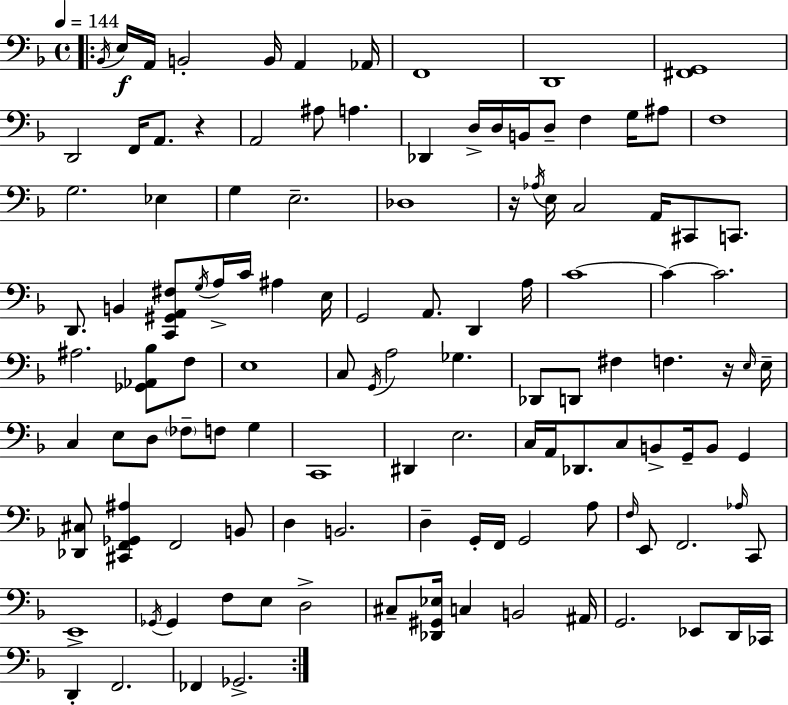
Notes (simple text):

{Bb2/s} E3/s A2/s B2/h B2/s A2/q Ab2/s F2/w D2/w [F#2,G2]/w D2/h F2/s A2/e. R/q A2/h A#3/e A3/q. Db2/q D3/s D3/s B2/s D3/e F3/q G3/s A#3/e F3/w G3/h. Eb3/q G3/q E3/h. Db3/w R/s {Ab3/s} E3/s C3/h A2/s C#2/e C2/e. D2/e. B2/q [C2,G#2,A2,F#3]/e {G3/s} A3/s C4/s A#3/q E3/s G2/h A2/e. D2/q A3/s C4/w C4/q C4/h. A#3/h. [Gb2,Ab2,Bb3]/e F3/e E3/w C3/e {G2/s} A3/h Gb3/q. Db2/e D2/e F#3/q F3/q. R/s {E3/s} E3/s C3/q E3/e D3/e Fb3/e F3/e G3/q C2/w D#2/q E3/h. C3/s A2/s Db2/e. C3/e B2/e G2/s B2/e G2/q [Db2,C#3]/e [C#2,F2,Gb2,A#3]/q F2/h B2/e D3/q B2/h. D3/q G2/s F2/s G2/h A3/e {F3/s} E2/e F2/h. {Ab3/s} C2/e E2/w {Gb2/s} Gb2/q F3/e E3/e D3/h C#3/e [Db2,G#2,Eb3]/s C3/q B2/h A#2/s G2/h. Eb2/e D2/s Cb2/s D2/q F2/h. Fb2/q Gb2/h.